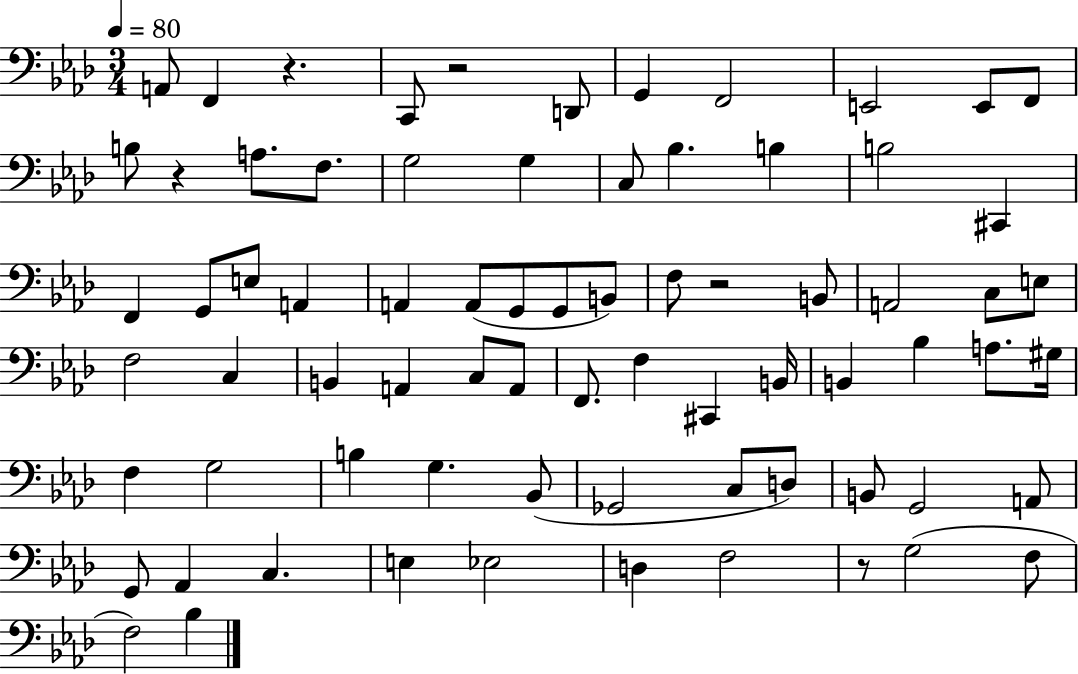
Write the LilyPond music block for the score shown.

{
  \clef bass
  \numericTimeSignature
  \time 3/4
  \key aes \major
  \tempo 4 = 80
  a,8 f,4 r4. | c,8 r2 d,8 | g,4 f,2 | e,2 e,8 f,8 | \break b8 r4 a8. f8. | g2 g4 | c8 bes4. b4 | b2 cis,4 | \break f,4 g,8 e8 a,4 | a,4 a,8( g,8 g,8 b,8) | f8 r2 b,8 | a,2 c8 e8 | \break f2 c4 | b,4 a,4 c8 a,8 | f,8. f4 cis,4 b,16 | b,4 bes4 a8. gis16 | \break f4 g2 | b4 g4. bes,8( | ges,2 c8 d8) | b,8 g,2 a,8 | \break g,8 aes,4 c4. | e4 ees2 | d4 f2 | r8 g2( f8 | \break f2) bes4 | \bar "|."
}